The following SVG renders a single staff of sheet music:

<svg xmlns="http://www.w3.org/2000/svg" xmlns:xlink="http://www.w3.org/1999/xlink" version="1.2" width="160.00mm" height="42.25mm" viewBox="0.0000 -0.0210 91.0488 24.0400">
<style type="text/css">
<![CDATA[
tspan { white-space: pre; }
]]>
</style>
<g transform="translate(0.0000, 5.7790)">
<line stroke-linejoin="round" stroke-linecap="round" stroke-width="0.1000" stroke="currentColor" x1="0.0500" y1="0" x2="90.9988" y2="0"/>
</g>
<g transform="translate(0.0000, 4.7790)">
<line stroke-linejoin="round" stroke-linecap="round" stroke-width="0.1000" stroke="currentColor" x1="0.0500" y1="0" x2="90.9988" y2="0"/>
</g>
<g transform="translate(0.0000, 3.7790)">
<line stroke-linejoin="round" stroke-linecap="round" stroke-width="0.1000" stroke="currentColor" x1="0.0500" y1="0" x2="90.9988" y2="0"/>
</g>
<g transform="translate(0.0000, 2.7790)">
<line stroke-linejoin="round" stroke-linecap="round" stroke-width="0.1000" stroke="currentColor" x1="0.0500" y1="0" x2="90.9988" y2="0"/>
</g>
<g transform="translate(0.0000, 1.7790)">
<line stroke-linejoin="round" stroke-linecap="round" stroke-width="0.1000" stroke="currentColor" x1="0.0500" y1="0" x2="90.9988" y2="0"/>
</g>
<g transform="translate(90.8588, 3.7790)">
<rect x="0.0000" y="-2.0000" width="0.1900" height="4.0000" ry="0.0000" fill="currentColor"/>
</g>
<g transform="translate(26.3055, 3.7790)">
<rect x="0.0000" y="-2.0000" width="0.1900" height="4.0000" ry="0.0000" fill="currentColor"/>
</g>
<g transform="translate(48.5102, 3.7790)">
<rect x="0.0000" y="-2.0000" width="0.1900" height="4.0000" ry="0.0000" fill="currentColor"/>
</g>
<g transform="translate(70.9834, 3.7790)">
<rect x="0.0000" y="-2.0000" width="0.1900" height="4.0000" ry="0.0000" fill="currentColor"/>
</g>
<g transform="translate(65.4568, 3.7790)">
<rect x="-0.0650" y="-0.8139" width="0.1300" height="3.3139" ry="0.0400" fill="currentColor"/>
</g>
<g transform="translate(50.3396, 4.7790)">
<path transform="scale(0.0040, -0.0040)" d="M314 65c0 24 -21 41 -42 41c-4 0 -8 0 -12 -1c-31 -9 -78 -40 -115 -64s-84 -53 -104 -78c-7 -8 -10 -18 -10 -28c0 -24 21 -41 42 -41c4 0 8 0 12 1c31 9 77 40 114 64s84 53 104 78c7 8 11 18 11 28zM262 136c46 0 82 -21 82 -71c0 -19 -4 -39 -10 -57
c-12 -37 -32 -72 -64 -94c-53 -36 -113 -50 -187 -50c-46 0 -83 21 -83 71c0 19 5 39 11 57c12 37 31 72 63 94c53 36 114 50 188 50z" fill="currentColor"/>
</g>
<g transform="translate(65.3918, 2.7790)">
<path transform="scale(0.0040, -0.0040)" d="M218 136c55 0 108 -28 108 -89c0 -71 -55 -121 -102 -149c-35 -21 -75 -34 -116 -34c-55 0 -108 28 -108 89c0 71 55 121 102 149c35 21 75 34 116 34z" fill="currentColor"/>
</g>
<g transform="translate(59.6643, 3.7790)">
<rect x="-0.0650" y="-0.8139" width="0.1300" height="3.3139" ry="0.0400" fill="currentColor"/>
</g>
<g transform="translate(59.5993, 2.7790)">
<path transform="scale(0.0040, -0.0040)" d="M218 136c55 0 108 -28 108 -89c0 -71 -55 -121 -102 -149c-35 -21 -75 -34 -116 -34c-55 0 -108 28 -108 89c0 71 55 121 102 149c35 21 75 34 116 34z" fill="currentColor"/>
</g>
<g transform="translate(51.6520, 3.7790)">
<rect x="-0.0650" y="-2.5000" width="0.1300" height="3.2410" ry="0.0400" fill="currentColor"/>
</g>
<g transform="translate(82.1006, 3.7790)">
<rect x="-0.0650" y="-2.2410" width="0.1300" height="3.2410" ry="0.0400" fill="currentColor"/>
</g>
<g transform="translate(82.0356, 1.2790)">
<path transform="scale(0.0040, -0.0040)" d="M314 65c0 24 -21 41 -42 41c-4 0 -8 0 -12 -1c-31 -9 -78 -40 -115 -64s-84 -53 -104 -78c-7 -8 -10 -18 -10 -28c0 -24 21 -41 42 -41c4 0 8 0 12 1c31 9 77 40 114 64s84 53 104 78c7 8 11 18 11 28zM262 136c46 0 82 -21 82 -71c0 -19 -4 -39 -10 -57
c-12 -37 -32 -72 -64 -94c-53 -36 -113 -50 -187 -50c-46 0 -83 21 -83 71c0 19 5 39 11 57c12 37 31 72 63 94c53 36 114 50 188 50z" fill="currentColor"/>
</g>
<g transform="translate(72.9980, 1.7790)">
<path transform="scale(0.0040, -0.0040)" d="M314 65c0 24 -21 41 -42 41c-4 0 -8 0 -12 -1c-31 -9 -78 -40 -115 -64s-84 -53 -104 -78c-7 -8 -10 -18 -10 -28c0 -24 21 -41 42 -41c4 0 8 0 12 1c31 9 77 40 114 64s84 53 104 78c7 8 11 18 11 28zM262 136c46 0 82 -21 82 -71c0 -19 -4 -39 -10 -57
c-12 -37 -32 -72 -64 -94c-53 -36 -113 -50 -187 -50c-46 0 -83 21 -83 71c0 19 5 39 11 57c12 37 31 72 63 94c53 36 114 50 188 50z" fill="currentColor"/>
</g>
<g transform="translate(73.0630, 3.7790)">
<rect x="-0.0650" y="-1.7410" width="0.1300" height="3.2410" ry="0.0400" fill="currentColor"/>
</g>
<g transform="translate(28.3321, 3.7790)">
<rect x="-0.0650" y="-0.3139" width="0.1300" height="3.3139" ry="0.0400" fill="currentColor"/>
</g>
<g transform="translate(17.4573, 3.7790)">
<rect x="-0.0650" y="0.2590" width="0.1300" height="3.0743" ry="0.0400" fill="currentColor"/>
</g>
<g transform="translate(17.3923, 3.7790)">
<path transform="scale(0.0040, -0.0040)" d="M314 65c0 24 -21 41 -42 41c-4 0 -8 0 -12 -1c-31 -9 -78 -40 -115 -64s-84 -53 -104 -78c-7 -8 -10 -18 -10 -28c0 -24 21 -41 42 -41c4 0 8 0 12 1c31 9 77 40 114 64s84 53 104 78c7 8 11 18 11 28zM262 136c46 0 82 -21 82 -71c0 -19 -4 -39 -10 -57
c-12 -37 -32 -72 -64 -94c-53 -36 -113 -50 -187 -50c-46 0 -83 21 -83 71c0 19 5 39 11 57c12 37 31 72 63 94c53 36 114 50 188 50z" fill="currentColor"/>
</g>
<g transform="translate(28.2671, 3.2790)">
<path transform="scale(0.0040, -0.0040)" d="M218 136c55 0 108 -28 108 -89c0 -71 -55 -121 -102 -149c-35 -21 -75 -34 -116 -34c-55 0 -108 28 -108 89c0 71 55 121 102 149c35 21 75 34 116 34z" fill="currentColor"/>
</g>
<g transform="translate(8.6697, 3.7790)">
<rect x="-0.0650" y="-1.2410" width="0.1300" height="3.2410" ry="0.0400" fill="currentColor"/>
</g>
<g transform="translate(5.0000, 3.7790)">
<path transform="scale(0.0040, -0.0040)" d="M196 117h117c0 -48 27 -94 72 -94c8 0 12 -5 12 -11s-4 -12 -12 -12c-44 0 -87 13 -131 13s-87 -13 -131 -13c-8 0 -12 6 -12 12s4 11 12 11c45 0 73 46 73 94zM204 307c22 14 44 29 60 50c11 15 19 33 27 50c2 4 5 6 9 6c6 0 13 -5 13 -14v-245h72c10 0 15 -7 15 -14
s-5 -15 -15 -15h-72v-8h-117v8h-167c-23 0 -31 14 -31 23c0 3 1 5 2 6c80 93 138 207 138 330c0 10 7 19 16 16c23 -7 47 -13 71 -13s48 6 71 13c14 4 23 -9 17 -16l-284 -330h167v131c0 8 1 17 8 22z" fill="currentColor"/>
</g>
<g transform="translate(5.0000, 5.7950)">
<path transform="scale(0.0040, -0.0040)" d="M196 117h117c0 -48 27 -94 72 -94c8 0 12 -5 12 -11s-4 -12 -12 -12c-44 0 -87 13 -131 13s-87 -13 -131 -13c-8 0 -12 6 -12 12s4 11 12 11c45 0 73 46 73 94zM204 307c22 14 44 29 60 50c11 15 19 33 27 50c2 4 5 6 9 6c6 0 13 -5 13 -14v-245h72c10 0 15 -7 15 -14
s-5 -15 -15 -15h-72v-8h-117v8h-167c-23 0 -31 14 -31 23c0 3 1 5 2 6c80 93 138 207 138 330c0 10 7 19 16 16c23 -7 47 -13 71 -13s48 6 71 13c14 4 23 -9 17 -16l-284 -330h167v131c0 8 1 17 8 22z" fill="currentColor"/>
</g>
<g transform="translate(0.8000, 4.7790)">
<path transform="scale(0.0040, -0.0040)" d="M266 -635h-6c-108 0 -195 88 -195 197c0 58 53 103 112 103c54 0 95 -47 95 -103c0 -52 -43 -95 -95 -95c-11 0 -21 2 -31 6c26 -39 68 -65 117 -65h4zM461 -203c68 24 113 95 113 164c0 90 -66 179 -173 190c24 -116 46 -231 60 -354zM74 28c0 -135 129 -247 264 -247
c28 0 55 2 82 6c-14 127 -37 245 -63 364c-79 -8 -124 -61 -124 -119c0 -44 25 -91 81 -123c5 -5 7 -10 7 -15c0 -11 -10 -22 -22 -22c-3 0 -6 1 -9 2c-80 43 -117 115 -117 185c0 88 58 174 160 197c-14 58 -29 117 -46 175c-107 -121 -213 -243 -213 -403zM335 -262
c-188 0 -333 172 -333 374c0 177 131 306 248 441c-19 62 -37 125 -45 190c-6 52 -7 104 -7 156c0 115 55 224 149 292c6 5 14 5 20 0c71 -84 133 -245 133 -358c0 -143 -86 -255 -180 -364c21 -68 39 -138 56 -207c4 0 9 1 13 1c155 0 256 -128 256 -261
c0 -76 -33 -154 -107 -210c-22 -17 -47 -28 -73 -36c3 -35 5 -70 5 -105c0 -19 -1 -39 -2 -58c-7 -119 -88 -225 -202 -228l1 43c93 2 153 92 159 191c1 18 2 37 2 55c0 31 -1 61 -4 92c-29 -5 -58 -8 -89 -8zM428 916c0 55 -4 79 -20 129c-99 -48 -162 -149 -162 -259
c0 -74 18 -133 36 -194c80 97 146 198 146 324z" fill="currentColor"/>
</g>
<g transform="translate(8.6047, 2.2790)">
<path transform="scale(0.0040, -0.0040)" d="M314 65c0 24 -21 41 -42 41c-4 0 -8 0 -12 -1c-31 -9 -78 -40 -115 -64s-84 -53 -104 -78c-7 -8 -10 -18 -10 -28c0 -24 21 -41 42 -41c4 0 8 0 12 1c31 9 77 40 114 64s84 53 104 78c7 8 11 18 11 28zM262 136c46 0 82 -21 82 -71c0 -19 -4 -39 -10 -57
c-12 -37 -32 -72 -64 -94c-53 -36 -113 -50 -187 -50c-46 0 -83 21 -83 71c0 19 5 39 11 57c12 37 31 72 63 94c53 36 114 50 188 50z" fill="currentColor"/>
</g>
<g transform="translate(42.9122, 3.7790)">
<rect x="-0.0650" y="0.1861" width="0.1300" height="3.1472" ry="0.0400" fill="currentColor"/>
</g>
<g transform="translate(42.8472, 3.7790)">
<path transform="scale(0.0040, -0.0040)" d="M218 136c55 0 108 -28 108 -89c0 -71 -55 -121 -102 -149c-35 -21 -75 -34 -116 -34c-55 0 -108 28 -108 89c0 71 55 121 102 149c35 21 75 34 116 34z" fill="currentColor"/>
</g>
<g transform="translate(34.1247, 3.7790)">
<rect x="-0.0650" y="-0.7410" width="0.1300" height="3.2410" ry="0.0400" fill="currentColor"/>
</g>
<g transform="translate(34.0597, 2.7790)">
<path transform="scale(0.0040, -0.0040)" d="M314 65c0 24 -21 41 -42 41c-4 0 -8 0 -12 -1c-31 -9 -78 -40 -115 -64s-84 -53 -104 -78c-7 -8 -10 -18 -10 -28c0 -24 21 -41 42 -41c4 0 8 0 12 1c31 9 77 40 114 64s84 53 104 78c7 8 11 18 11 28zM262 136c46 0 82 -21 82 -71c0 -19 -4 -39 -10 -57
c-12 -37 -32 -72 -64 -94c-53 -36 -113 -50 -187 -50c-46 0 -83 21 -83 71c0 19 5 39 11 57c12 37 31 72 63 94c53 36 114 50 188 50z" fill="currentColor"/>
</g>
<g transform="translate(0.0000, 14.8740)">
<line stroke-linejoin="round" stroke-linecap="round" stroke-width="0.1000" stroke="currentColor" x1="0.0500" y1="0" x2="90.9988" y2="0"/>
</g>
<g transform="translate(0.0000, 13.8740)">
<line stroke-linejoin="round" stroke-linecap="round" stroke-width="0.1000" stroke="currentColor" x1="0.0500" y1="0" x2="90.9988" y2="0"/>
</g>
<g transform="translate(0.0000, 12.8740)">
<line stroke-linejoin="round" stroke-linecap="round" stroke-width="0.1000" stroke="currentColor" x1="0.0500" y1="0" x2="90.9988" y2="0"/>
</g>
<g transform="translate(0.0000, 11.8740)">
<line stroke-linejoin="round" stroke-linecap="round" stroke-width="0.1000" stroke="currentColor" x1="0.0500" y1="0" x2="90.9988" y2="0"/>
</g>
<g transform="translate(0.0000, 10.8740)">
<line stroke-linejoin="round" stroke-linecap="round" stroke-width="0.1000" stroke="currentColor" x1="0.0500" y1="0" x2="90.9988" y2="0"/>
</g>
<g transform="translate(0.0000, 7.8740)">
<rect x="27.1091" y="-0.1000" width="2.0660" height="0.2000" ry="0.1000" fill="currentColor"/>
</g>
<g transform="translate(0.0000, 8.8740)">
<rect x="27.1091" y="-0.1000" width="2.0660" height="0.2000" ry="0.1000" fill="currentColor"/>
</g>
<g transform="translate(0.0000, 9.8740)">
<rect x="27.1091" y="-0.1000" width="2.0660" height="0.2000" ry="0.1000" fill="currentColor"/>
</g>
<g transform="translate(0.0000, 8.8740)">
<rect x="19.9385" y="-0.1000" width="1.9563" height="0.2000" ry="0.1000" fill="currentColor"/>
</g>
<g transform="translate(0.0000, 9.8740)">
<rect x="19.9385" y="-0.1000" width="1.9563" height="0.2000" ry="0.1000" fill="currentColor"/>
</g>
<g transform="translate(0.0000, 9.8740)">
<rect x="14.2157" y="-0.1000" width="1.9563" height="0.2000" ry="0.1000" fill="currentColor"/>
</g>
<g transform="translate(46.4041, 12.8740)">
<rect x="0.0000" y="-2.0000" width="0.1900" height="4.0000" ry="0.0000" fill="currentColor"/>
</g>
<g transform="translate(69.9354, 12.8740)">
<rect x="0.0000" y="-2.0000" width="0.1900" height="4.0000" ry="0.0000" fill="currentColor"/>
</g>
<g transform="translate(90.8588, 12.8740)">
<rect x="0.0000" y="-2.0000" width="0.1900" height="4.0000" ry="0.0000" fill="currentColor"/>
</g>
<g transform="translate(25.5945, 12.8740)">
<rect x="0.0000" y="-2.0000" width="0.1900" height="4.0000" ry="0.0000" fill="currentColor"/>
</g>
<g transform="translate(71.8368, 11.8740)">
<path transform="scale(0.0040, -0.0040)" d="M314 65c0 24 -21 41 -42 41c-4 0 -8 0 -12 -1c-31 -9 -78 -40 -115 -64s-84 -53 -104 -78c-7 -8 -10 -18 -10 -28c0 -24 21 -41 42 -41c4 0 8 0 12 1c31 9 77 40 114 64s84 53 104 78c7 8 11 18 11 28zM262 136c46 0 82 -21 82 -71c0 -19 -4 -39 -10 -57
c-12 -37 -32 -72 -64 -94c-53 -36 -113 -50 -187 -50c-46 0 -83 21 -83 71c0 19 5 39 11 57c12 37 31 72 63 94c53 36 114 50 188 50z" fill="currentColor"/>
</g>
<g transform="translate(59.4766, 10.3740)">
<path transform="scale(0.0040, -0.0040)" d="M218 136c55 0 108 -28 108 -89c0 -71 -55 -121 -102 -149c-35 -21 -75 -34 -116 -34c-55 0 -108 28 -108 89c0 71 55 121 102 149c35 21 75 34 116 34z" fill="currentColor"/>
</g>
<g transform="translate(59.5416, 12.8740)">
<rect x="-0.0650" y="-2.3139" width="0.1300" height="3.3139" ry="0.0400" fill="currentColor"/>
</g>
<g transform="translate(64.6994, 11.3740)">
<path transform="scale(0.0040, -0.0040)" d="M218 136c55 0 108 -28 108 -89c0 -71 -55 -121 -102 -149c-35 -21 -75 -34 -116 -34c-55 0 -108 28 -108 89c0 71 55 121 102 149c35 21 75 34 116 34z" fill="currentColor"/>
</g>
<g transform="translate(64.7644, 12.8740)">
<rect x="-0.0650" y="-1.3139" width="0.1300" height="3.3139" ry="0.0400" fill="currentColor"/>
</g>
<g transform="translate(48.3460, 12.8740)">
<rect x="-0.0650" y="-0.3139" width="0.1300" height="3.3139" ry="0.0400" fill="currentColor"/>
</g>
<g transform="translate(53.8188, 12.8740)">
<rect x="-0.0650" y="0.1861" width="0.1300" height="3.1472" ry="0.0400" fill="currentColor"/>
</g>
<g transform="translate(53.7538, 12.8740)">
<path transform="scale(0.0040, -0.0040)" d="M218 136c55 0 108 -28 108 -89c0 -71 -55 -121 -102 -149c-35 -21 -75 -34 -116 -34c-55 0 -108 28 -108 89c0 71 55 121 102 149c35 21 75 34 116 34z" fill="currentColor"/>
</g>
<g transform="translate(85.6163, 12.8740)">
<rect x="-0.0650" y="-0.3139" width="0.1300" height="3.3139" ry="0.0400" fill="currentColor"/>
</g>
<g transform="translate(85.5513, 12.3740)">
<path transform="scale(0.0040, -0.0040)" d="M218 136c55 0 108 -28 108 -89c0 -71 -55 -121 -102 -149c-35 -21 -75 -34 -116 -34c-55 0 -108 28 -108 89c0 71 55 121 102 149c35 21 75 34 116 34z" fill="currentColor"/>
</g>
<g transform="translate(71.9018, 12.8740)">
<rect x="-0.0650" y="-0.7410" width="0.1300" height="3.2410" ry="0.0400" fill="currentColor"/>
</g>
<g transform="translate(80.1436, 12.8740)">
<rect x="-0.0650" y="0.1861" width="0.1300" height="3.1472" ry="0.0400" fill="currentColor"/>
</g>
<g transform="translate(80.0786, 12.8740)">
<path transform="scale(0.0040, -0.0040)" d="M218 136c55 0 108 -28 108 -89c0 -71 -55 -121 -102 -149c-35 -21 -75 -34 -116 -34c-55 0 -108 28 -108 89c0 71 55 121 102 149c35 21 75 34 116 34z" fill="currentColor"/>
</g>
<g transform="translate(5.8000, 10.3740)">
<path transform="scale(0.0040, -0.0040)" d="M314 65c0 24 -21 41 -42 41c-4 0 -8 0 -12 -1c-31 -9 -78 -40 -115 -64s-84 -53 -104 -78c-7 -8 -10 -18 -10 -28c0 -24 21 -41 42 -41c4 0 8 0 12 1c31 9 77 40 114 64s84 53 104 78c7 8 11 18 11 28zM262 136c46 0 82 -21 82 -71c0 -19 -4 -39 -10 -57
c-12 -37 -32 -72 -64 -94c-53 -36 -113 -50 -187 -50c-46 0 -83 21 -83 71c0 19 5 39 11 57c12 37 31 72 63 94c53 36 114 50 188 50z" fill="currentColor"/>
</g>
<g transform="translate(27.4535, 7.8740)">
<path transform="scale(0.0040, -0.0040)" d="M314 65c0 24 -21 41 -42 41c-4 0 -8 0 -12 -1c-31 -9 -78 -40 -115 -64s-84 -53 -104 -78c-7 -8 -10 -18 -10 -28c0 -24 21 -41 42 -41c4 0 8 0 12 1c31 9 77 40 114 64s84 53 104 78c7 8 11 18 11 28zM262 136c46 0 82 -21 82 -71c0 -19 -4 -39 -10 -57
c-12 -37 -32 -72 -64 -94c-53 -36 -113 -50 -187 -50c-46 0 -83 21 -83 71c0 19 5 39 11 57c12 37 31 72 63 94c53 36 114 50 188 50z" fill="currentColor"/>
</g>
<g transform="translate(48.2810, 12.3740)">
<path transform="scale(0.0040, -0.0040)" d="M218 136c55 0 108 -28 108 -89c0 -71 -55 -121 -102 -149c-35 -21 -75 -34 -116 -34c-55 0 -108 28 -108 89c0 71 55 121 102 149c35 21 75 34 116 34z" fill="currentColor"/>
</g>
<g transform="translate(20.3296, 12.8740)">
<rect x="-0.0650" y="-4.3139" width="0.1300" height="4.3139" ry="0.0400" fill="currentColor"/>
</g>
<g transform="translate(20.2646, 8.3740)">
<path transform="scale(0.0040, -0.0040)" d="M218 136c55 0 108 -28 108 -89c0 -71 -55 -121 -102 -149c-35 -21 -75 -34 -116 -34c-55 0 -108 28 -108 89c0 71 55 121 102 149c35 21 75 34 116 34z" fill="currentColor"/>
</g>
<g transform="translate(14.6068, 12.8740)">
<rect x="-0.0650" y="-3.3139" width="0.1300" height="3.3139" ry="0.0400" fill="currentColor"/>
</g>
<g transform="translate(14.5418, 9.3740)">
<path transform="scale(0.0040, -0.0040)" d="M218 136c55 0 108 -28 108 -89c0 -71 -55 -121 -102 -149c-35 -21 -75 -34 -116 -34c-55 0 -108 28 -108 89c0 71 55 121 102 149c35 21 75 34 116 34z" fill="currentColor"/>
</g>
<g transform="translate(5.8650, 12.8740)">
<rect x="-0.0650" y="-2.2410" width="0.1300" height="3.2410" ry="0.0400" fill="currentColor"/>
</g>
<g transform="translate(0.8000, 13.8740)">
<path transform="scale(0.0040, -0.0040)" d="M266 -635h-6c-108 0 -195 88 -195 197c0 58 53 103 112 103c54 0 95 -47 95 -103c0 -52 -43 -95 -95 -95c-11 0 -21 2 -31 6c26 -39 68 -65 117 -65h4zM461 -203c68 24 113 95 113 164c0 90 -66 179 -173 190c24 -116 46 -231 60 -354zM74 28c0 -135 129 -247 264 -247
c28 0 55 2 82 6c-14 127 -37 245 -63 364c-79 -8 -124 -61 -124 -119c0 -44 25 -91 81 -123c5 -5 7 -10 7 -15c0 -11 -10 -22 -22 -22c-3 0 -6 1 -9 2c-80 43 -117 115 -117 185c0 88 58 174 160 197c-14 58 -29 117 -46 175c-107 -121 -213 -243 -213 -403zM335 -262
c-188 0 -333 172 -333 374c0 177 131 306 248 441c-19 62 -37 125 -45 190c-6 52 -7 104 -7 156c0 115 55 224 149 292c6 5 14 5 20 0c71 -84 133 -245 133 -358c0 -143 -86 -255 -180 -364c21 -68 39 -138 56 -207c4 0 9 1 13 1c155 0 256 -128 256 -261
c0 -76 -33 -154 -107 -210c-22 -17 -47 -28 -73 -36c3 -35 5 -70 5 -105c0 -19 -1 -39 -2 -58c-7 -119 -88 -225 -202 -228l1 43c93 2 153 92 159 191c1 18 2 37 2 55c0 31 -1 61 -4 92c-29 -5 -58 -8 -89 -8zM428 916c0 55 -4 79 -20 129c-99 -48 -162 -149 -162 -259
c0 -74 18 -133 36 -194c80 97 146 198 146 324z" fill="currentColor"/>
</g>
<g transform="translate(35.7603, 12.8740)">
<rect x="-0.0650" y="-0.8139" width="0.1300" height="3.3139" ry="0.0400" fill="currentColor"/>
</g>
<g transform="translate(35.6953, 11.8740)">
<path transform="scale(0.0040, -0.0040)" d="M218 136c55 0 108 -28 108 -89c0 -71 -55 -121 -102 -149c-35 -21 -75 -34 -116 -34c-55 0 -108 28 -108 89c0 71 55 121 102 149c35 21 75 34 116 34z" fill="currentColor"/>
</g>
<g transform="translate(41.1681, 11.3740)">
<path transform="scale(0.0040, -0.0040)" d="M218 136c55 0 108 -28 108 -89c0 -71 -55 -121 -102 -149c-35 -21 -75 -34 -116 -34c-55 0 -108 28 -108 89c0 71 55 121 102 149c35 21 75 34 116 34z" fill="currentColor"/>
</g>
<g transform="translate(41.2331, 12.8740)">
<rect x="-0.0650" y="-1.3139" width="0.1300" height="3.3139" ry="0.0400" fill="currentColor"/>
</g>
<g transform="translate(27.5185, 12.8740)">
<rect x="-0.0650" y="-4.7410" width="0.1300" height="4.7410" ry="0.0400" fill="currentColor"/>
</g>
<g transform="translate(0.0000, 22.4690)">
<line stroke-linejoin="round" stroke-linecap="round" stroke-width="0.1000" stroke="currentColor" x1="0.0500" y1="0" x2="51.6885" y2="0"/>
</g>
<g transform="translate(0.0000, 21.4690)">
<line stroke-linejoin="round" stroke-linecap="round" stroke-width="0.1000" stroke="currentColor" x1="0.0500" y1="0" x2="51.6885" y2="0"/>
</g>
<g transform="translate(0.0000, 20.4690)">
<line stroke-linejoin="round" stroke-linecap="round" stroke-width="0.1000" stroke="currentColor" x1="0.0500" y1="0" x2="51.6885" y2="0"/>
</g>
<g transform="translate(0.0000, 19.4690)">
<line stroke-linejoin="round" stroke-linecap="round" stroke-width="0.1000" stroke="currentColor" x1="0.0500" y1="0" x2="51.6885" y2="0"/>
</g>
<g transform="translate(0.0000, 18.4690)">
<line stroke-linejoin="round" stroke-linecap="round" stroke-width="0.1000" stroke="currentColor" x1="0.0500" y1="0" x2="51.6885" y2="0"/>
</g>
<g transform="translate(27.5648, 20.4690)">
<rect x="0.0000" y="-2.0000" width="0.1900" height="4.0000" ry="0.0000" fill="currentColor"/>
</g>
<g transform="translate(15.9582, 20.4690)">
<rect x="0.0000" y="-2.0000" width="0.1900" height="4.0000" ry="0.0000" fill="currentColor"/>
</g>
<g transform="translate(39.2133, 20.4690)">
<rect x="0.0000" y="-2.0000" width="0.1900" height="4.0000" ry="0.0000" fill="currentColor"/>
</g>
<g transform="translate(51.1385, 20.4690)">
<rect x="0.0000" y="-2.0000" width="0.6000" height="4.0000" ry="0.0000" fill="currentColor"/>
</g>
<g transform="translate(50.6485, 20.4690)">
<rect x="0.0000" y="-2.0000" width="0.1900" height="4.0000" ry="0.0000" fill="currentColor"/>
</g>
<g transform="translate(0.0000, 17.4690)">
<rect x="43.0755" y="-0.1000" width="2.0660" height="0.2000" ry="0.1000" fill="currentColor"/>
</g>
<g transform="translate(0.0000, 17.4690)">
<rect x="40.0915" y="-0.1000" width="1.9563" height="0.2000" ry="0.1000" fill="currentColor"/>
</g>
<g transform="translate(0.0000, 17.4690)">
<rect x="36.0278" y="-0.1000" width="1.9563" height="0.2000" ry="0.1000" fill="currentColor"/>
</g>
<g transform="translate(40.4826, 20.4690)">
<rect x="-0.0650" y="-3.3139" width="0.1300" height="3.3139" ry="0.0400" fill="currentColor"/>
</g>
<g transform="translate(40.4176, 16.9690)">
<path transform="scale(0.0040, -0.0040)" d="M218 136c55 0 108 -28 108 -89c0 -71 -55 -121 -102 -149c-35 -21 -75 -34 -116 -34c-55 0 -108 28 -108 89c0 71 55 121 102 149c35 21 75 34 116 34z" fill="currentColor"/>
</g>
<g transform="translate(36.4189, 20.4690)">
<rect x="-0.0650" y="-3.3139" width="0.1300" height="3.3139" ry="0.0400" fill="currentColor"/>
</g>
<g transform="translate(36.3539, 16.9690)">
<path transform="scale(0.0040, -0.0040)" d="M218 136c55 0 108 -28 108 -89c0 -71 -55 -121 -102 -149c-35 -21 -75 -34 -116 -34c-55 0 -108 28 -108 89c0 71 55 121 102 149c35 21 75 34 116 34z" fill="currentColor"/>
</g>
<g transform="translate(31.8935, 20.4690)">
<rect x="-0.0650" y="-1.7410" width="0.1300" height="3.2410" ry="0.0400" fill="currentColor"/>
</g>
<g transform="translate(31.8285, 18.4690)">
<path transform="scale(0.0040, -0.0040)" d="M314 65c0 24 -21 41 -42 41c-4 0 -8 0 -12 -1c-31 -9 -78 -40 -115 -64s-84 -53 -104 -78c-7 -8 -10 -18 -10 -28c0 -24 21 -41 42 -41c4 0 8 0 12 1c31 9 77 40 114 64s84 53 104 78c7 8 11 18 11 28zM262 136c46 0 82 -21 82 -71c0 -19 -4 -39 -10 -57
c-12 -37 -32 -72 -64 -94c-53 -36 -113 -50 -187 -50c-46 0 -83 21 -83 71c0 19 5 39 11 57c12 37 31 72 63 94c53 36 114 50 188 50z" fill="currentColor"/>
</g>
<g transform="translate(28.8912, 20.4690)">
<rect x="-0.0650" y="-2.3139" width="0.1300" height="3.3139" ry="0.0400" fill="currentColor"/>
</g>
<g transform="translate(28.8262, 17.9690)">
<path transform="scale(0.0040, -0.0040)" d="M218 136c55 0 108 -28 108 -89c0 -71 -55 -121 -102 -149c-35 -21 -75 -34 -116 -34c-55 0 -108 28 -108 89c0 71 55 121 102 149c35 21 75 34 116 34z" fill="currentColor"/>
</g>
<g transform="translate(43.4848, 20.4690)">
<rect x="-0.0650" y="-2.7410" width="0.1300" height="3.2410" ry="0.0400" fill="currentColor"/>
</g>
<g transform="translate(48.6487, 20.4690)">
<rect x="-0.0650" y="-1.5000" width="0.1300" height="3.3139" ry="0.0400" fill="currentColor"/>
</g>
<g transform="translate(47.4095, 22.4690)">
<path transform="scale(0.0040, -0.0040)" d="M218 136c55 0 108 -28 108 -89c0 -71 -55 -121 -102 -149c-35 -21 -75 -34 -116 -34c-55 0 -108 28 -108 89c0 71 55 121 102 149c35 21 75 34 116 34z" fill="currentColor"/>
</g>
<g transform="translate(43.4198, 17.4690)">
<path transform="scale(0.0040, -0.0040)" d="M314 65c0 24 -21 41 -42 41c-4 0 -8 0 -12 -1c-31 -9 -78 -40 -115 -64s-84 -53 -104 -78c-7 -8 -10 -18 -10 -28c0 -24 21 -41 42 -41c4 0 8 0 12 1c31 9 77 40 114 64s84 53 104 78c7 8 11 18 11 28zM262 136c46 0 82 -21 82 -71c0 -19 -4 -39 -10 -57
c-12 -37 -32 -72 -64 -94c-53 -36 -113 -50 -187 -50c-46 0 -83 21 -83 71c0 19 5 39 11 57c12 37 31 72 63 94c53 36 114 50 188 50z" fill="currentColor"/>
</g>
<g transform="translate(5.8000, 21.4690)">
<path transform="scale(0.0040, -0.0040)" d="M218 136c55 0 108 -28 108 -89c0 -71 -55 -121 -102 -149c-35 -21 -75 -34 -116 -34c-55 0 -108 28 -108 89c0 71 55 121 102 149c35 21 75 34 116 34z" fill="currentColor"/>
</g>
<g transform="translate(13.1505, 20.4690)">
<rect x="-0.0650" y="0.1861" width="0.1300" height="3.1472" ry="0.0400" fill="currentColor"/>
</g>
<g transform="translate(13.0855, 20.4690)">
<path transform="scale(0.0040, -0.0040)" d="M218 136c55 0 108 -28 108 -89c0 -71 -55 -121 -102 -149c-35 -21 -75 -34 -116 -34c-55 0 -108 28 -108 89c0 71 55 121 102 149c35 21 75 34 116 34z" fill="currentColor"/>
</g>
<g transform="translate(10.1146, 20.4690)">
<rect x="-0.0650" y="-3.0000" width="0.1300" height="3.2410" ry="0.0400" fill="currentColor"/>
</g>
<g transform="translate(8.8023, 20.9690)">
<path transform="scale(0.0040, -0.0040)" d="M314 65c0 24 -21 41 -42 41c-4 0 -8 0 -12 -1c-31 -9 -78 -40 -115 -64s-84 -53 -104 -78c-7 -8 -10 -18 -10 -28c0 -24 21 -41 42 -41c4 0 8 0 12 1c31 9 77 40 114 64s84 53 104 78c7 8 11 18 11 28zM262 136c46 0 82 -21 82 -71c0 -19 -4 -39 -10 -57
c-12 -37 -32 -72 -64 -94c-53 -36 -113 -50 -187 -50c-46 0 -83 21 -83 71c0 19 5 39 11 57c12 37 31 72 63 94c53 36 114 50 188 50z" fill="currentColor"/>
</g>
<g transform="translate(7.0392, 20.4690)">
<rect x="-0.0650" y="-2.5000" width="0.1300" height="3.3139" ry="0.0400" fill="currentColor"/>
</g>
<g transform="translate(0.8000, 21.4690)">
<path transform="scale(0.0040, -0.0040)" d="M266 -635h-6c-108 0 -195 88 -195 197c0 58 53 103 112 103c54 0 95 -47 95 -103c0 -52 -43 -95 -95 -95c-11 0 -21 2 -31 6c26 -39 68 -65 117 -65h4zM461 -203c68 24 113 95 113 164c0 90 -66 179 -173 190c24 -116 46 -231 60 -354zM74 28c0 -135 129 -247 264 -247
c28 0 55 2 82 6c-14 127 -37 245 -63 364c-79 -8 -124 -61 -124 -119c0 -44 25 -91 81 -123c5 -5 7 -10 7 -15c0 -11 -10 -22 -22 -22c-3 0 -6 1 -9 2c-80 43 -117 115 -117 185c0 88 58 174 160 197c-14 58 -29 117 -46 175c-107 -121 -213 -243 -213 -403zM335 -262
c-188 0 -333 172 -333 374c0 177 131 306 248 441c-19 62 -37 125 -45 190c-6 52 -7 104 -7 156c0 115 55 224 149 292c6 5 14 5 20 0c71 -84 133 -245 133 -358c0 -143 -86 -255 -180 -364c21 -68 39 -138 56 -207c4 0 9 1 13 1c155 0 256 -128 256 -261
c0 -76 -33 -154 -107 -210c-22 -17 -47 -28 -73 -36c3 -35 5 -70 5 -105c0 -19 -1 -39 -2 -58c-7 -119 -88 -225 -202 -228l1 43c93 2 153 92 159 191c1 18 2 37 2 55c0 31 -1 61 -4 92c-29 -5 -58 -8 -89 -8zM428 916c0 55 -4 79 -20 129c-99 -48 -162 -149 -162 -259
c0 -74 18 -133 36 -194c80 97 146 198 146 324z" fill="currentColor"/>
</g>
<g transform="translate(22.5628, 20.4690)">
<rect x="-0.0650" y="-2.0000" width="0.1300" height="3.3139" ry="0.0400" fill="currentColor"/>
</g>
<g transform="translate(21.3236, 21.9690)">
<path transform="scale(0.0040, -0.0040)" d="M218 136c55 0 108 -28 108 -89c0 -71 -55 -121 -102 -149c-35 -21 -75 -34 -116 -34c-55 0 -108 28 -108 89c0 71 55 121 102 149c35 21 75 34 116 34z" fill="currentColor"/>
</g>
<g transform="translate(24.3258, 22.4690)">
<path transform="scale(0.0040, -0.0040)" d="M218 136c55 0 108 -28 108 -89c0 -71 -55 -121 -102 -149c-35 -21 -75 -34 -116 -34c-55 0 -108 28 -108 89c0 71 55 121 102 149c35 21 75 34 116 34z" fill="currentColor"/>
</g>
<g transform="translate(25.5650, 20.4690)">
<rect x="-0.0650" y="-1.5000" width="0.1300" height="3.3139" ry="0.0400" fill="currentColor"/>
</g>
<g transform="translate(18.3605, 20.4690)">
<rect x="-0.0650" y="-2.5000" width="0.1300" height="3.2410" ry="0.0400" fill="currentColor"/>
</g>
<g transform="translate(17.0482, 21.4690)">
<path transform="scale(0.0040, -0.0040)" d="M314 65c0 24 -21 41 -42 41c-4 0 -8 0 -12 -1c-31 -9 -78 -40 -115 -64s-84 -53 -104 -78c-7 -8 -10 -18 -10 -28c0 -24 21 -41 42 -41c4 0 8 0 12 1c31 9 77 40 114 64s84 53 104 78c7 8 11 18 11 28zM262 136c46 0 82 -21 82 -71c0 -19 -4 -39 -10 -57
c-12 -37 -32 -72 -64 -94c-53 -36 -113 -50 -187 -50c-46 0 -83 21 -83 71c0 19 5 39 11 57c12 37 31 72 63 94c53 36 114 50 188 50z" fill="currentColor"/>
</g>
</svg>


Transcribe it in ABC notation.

X:1
T:
M:4/4
L:1/8
K:C
e4 B4 | c2 d4 B2 | G4 d2 d2 | f4 g4 |
g4 b2 d'2 | e'4 d2 e2 | c2 B2 g2 e2 | d4 B2 c2 |
G2 A4 B2 | G4 F2 E2 | g2 f4 b2 | b2 a4 E2 |]